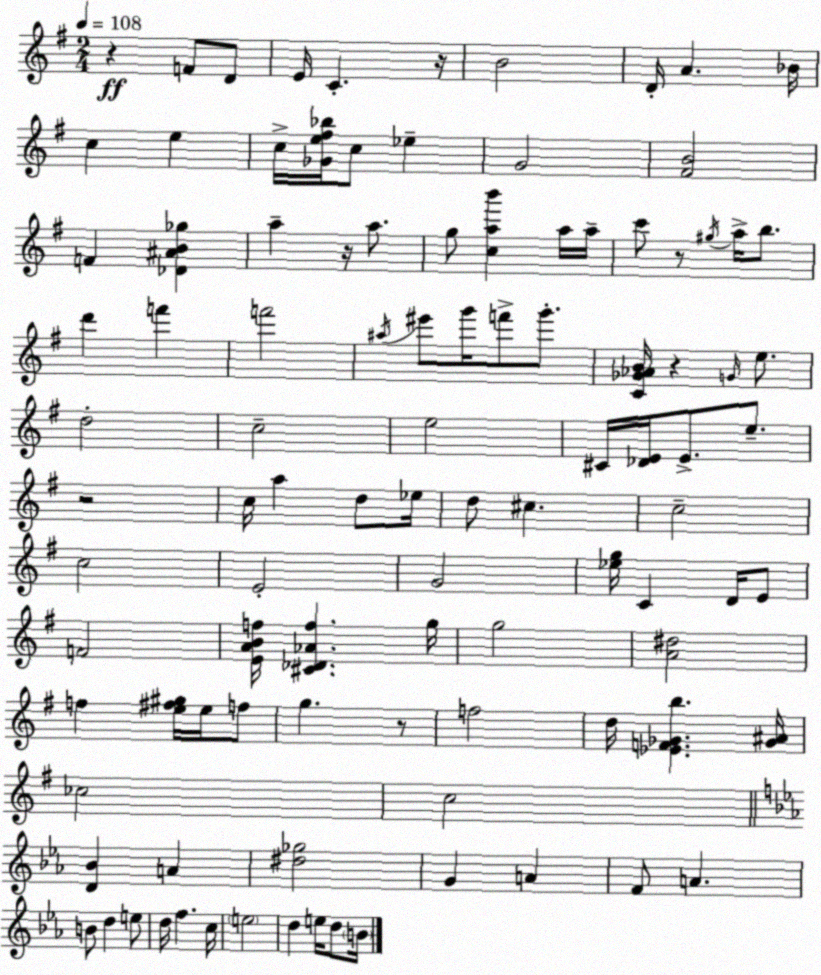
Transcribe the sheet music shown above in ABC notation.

X:1
T:
M:2/4
L:1/8
Q:1/4=108
K:Em
!ff!z2 =F D | E/2 .C3 z/2 | B4 | .D/2 A3 _B/2 |
c2 e2 | !accent!c/2 [_Gef_b]/2 c !tenuto!_e2 | G4 | [FB]4 |
=F2 [_D^AB_g]2 | !tenuto!a2 z/2 a3/2 | g [cab']2 a/2 !tenuto!a/2 | c' z {/^g/2} !accent!a/2 b3/2 |
d'2 =f'2 | =f'4 | {/^a/2} ^e' g'/2 !accent!=f' .g'3/2 | [C_G_AB]/2 z2 {=G/2} e3/2 |
.d4 | !tenuto!c4 | e4 | ^C/2 [_DE]/2 !accent!E3/2 !tenuto!e3/2 |
z4 | c/2 a2 d _e/2 | d ^c3 | !tenuto!c4 |
c4 | .E4 | G4 | [_eg]/2 C2 D/2 =E |
=F4 | [EAB=f]/2 [^C_D_A=f]3 g/2 | g4 | [A^d]4 |
=f2 [e^f^g]/2 e/2 =f | g3 z | =f4 | d/2 [_E=F_Gb]3 [_G^A]/2 |
_c4 | c4 ||
K:Cm
[DB]2 =A2 | [^d_g]4 | G2 =A2 | F =A3 |
=B d2 =e | d/2 f3 c/2 | =e4 | d2 =e/2 d =B/2 |]